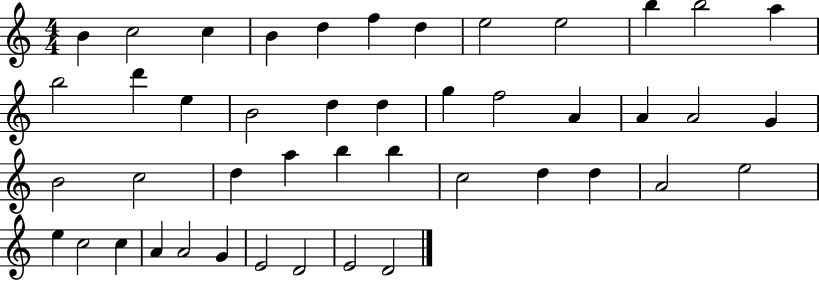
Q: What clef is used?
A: treble